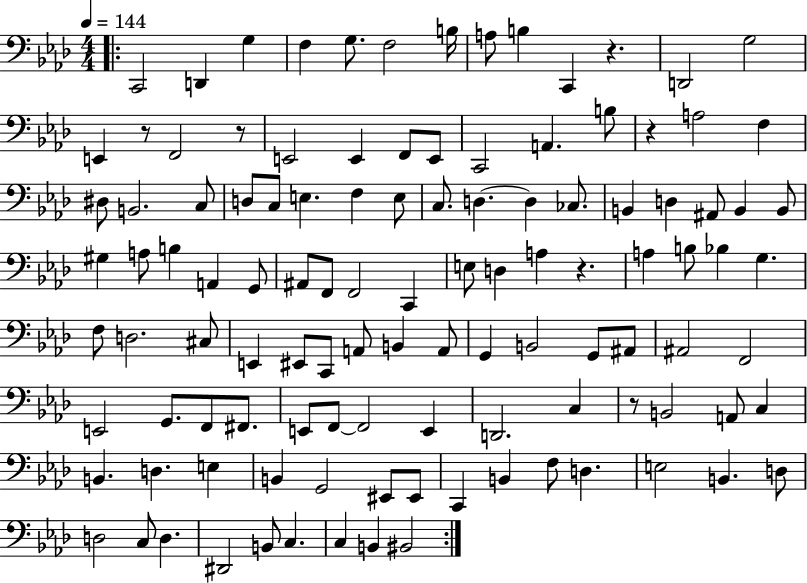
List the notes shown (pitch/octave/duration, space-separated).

C2/h D2/q G3/q F3/q G3/e. F3/h B3/s A3/e B3/q C2/q R/q. D2/h G3/h E2/q R/e F2/h R/e E2/h E2/q F2/e E2/e C2/h A2/q. B3/e R/q A3/h F3/q D#3/e B2/h. C3/e D3/e C3/e E3/q. F3/q E3/e C3/e. D3/q. D3/q Cb3/e. B2/q D3/q A#2/e B2/q B2/e G#3/q A3/e B3/q A2/q G2/e A#2/e F2/e F2/h C2/q E3/e D3/q A3/q R/q. A3/q B3/e Bb3/q G3/q. F3/e D3/h. C#3/e E2/q E#2/e C2/e A2/e B2/q A2/e G2/q B2/h G2/e A#2/e A#2/h F2/h E2/h G2/e. F2/e F#2/e. E2/e F2/e F2/h E2/q D2/h. C3/q R/e B2/h A2/e C3/q B2/q. D3/q. E3/q B2/q G2/h E#2/e E#2/e C2/q B2/q F3/e D3/q. E3/h B2/q. D3/e D3/h C3/e D3/q. D#2/h B2/e C3/q. C3/q B2/q B#2/h